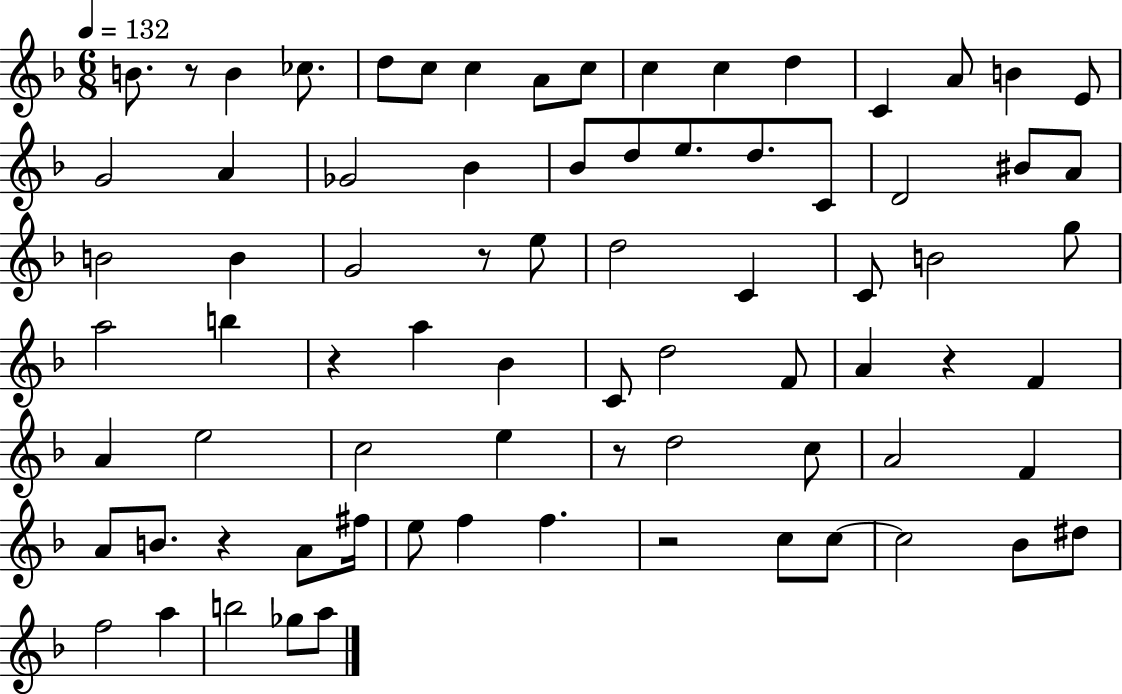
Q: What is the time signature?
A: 6/8